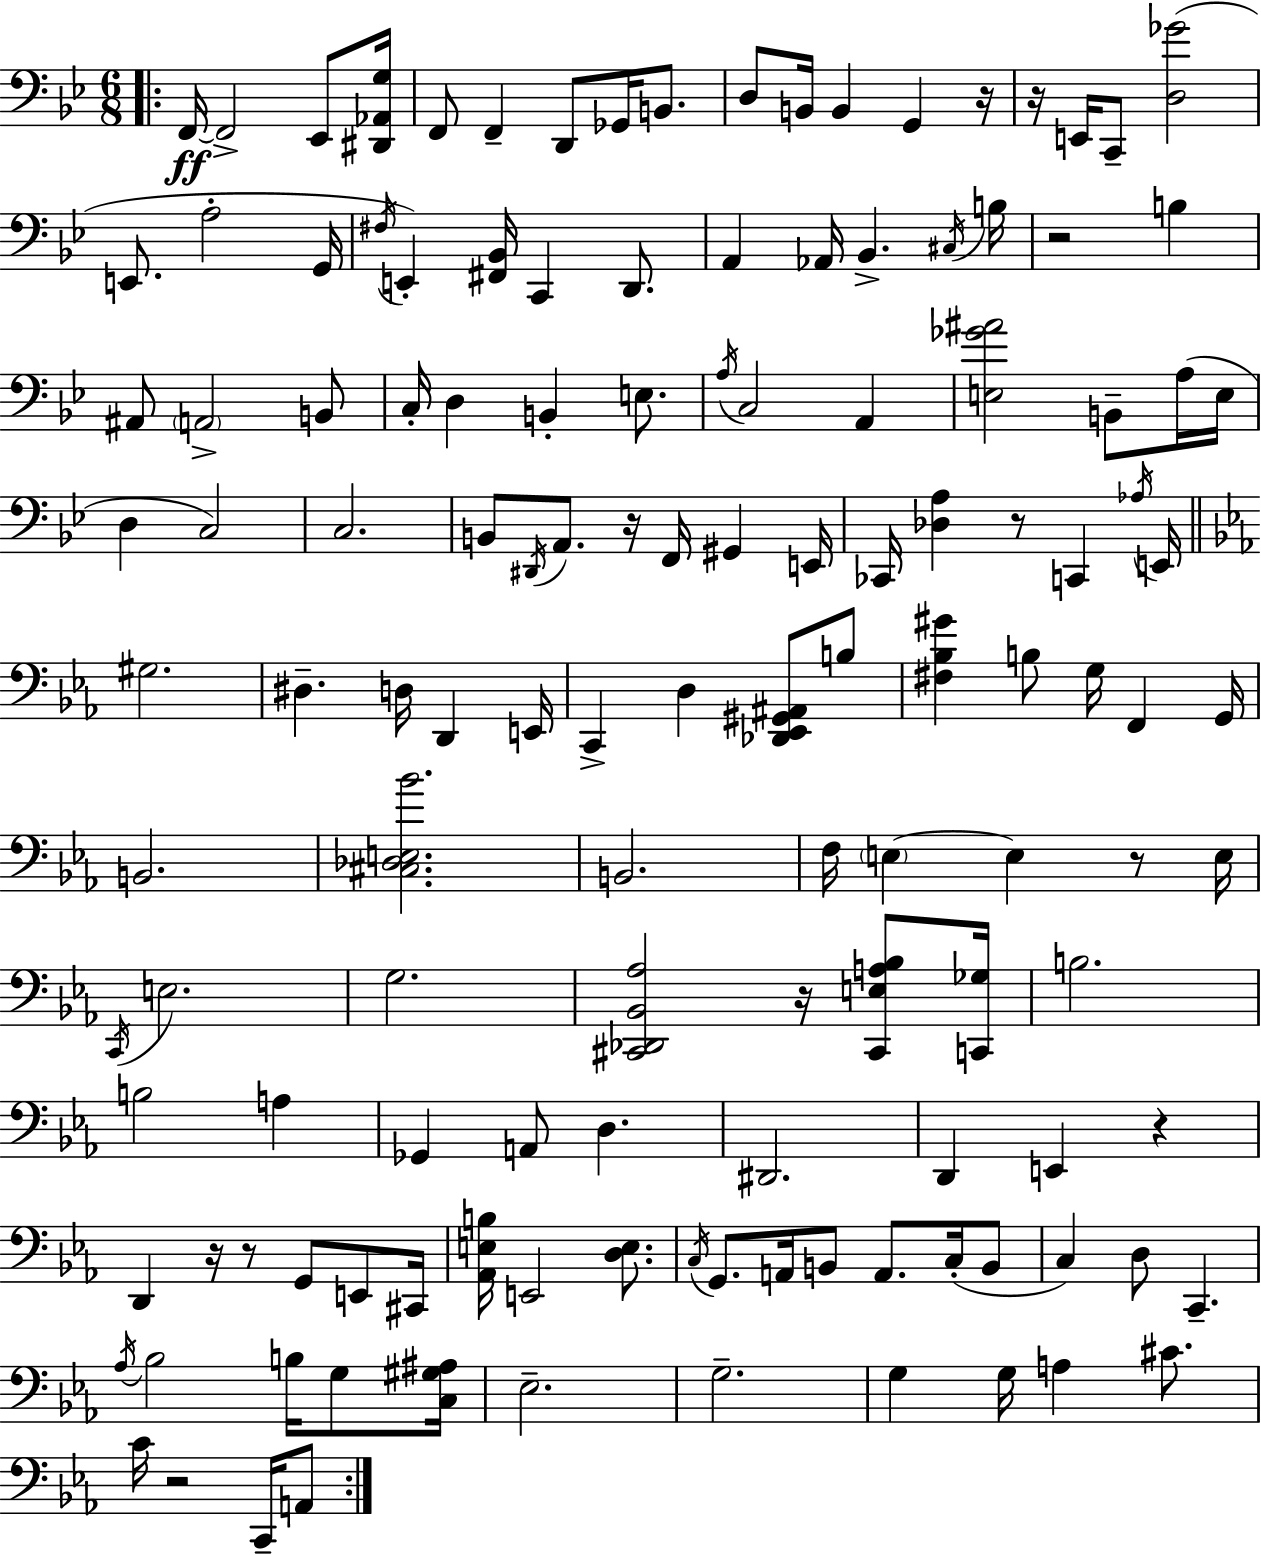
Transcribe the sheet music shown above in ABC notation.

X:1
T:
M:6/8
L:1/8
K:Gm clef=bass
|: !ff!F,,/2- !accent!F,,4 E,, [^D,,_A,,G,]/2 | F,, !tenuto!F,,2 D,, _G,,/2 =B,,3/2 | D, =B,,/2 =B,,2 G,,2 z/2 | z/2 =E,,/2 !tenuto!C,, ([D,_G]4 |
=E,,3/2 .A,4 G,,/2 | {/^F,/2} .=E,,2) [^F,,B,,]/2 C,,2 D,,3/2 | A,,2 _A,,/2 !accent!B,,3 {/^C,/2} =B,/2 | z4 =B,2 |
^A,, !accent!=A,,4 =B,, | .C,/2 D,2 .=B,,2 =E,3/2 | {/A,/2} C,4 A,,2 | [=E,_G^A]4 !tenuto!=B,, (=A,/2 =E,/2 |
D,2 C,4) | C,6 | =B,, {/^D,,/2} A,,3/2 z/2 F,,/2 ^G,,2 =E,,/2 | _C,,/2 [_D,A,]2 z =C,,2 {/_A,/2} =E,,/2 ||
K:Cm clef=bass
^G,6 | !tenuto!^D,3 =D,/2 =D,,2 =E,,/2 | !accent!C,,2 D,2 [_D,,E,,^G,,^A,,] =B, | [^F,B,^G]2 =B, =G,/2 =F,,2 =G,,/2 |
=B,,6 | [^C,_D,=E,B]6 | =B,,6 | F,/2 =E,2- =E,2 z =E,/2 |
{/C,,/2} =E,6 | G,6 | [^C,,_D,,B,,A,]4 z/2 [^C,,=E,=A,B,] [=C,,_G,]/2 | =B,6 |
=B,4 =A,2 | _G,,2 =A,, D,3 | ^D,,6 | D,,2 =E,,2 z2 |
D,,2 z/2 z G,, =E,, ^C,,/2 | [A,,=E,=B,]/2 =E,,4 [D,=E,]3/2 | {/C,/2} G,,3/2 =A,,/2 =B,, =A,,3/2 (.C,/2 =B,, | C,2) D, !tenuto!C,,3 |
{/A,/2} B,4 =B,/2 G, [C,^G,^A,]/2 | !tenuto!E,6 | !tenuto!G,6 | G,2 G,/2 =A,2 ^C3/2 |
C/2 z4 !tenuto!C,,/2 =A,, :|